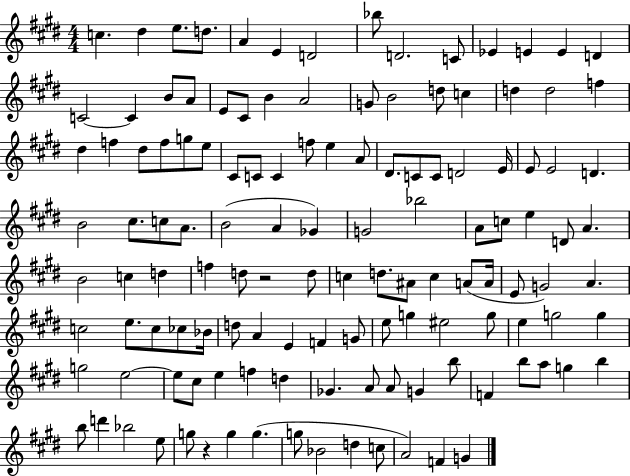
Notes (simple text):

C5/q. D#5/q E5/e. D5/e. A4/q E4/q D4/h Bb5/e D4/h. C4/e Eb4/q E4/q E4/q D4/q C4/h C4/q B4/e A4/e E4/e C#4/e B4/q A4/h G4/e B4/h D5/e C5/q D5/q D5/h F5/q D#5/q F5/q D#5/e F5/e G5/e E5/e C#4/e C4/e C4/q F5/e E5/q A4/e D#4/e. C4/e C4/e D4/h E4/s E4/e E4/h D4/q. B4/h C#5/e. C5/e A4/e. B4/h A4/q Gb4/q G4/h Bb5/h A4/e C5/e E5/q D4/e A4/q. B4/h C5/q D5/q F5/q D5/e R/h D5/e C5/q D5/e. A#4/e C5/q A4/e A4/s E4/e G4/h A4/q. C5/h E5/e. C5/e Cb5/e Bb4/s D5/e A4/q E4/q F4/q G4/e E5/e G5/q E#5/h G5/e E5/q G5/h G5/q G5/h E5/h E5/e C#5/e E5/q F5/q D5/q Gb4/q. A4/e A4/e G4/q B5/e F4/q B5/e A5/e G5/q B5/q B5/e D6/q Bb5/h E5/e G5/e R/q G5/q G5/q. G5/e Bb4/h D5/q C5/e A4/h F4/q G4/q